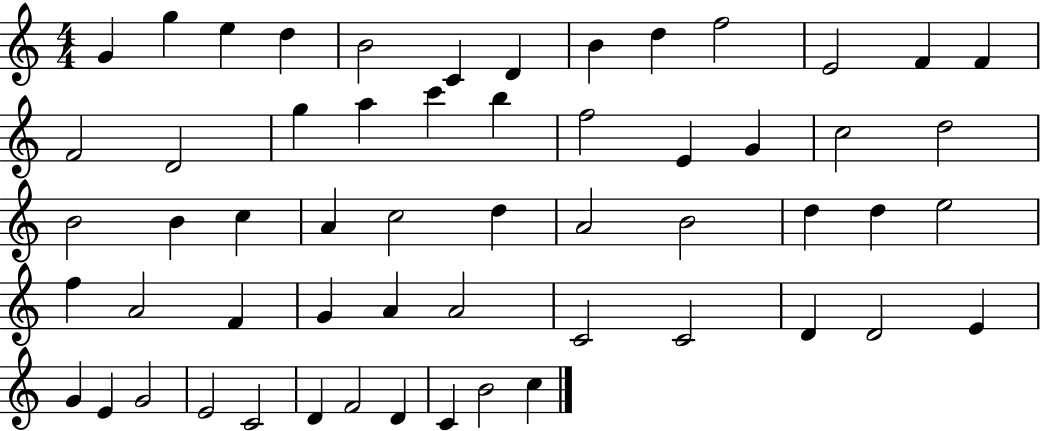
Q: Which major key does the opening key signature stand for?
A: C major